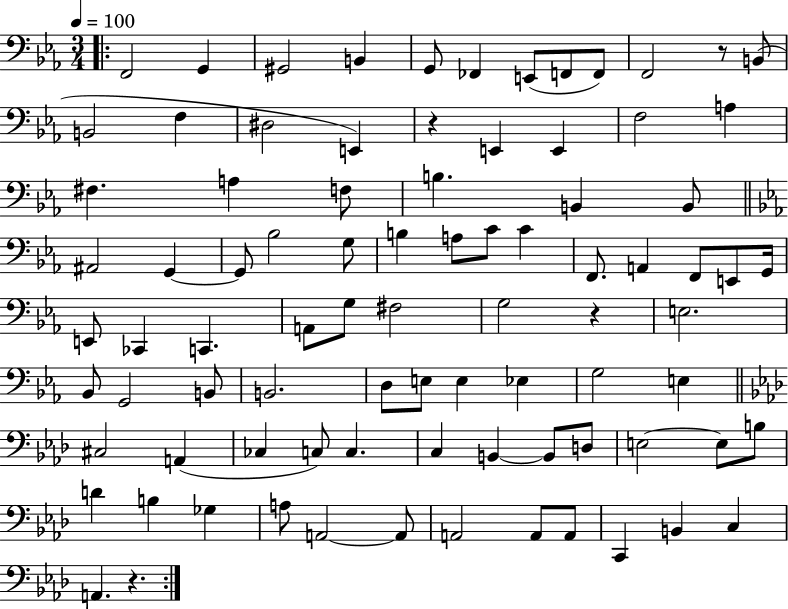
F2/h G2/q G#2/h B2/q G2/e Fb2/q E2/e F2/e F2/e F2/h R/e B2/e B2/h F3/q D#3/h E2/q R/q E2/q E2/q F3/h A3/q F#3/q. A3/q F3/e B3/q. B2/q B2/e A#2/h G2/q G2/e Bb3/h G3/e B3/q A3/e C4/e C4/q F2/e. A2/q F2/e E2/e G2/s E2/e Cb2/q C2/q. A2/e G3/e F#3/h G3/h R/q E3/h. Bb2/e G2/h B2/e B2/h. D3/e E3/e E3/q Eb3/q G3/h E3/q C#3/h A2/q Cb3/q C3/e C3/q. C3/q B2/q B2/e D3/e E3/h E3/e B3/e D4/q B3/q Gb3/q A3/e A2/h A2/e A2/h A2/e A2/e C2/q B2/q C3/q A2/q. R/q.